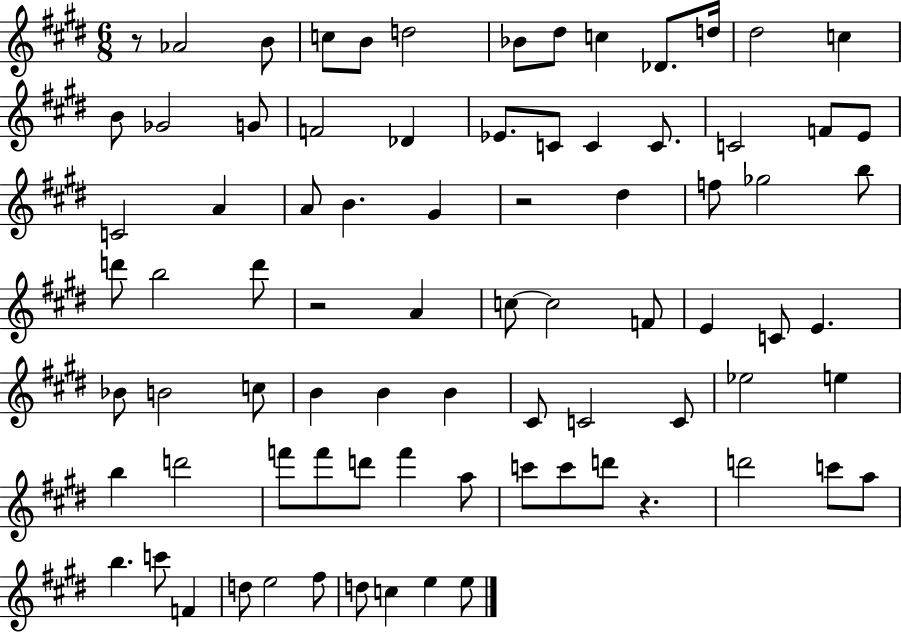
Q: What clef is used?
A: treble